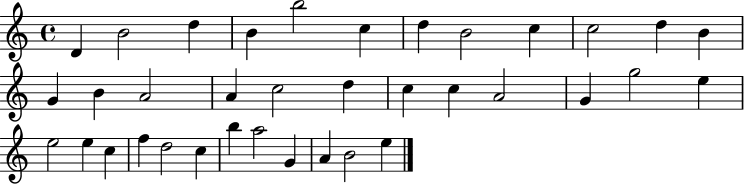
D4/q B4/h D5/q B4/q B5/h C5/q D5/q B4/h C5/q C5/h D5/q B4/q G4/q B4/q A4/h A4/q C5/h D5/q C5/q C5/q A4/h G4/q G5/h E5/q E5/h E5/q C5/q F5/q D5/h C5/q B5/q A5/h G4/q A4/q B4/h E5/q